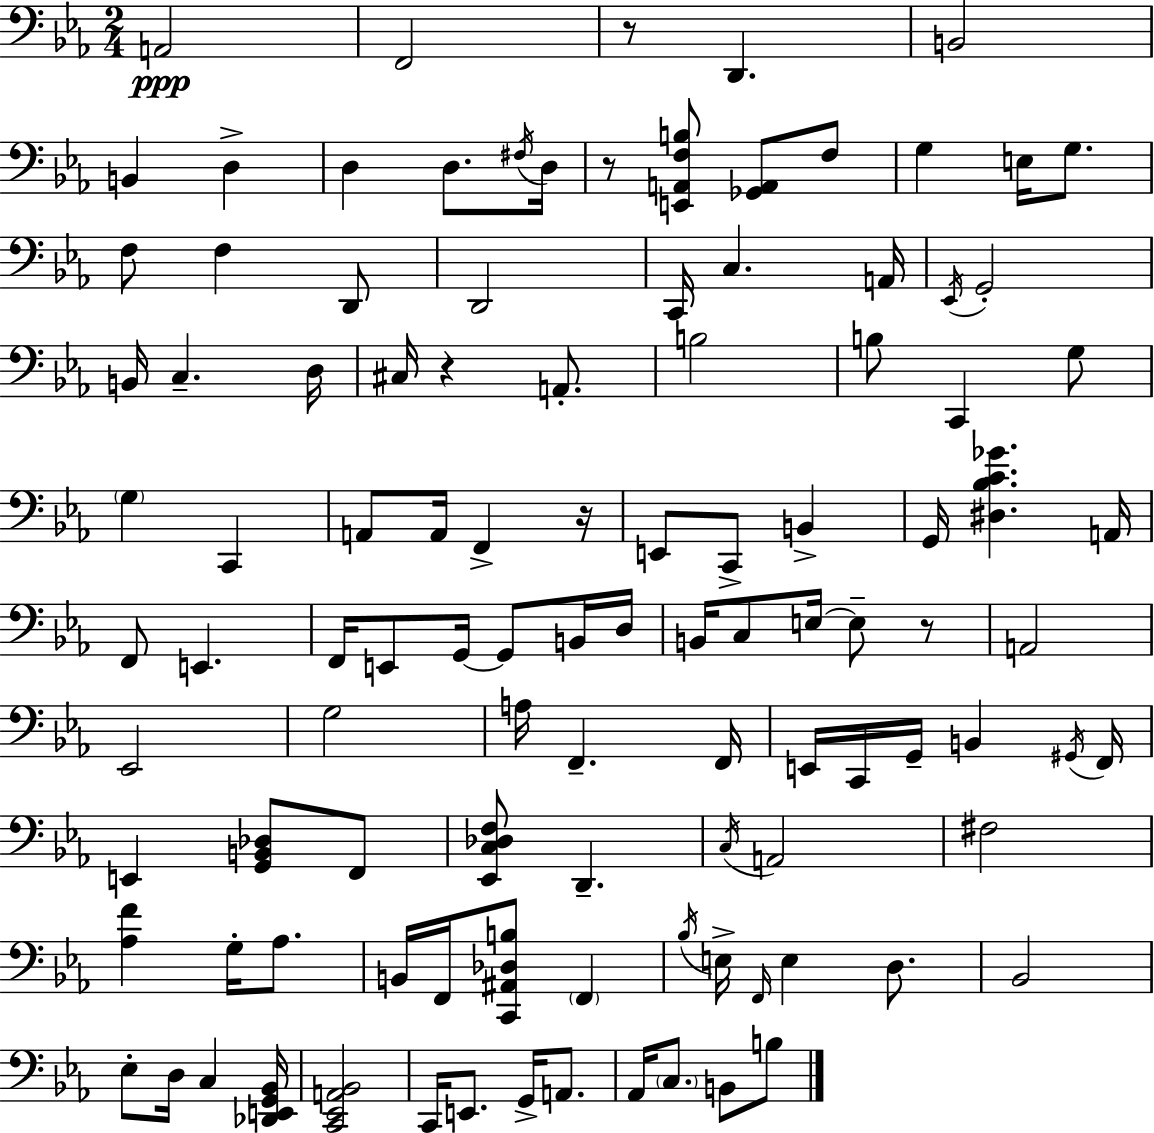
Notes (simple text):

A2/h F2/h R/e D2/q. B2/h B2/q D3/q D3/q D3/e. {F#3/s} D3/s R/e [E2,A2,F3,B3]/e [Gb2,A2]/e F3/e G3/q E3/s G3/e. F3/e F3/q D2/e D2/h C2/s C3/q. A2/s {Eb2/s} G2/h B2/s C3/q. D3/s C#3/s R/q A2/e. B3/h B3/e C2/q G3/e G3/q C2/q A2/e A2/s F2/q R/s E2/e C2/e B2/q G2/s [D#3,Bb3,C4,Gb4]/q. A2/s F2/e E2/q. F2/s E2/e G2/s G2/e B2/s D3/s B2/s C3/e E3/s E3/e R/e A2/h Eb2/h G3/h A3/s F2/q. F2/s E2/s C2/s G2/s B2/q {G#2/s} F2/s E2/q [G2,B2,Db3]/e F2/e [Eb2,C3,Db3,F3]/e D2/q. {C3/s} A2/h F#3/h [Ab3,F4]/q G3/s Ab3/e. B2/s F2/s [C2,A#2,Db3,B3]/e F2/q {Bb3/s} E3/s {F2/s} E3/q D3/e. Bb2/h Eb3/e D3/s C3/q [Db2,E2,G2,Bb2]/s [C2,Eb2,A2,Bb2]/h C2/s E2/e. G2/s A2/e. Ab2/s C3/e. B2/e B3/e